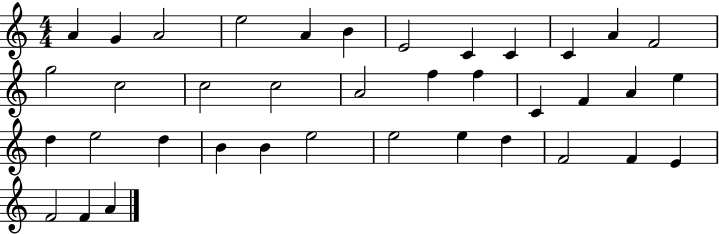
X:1
T:
M:4/4
L:1/8
K:C
A2 G2 A4 | e4 A2 B2 | E4 C2 C2 | C2 A2 F4 |
g4 c4 | c4 c4 | A4 f2 f2 | C2 F2 A2 e2 |
d2 e4 d2 | B2 B2 e4 | e4 e2 d2 | F4 F2 E2 |
F4 F2 A2 |]